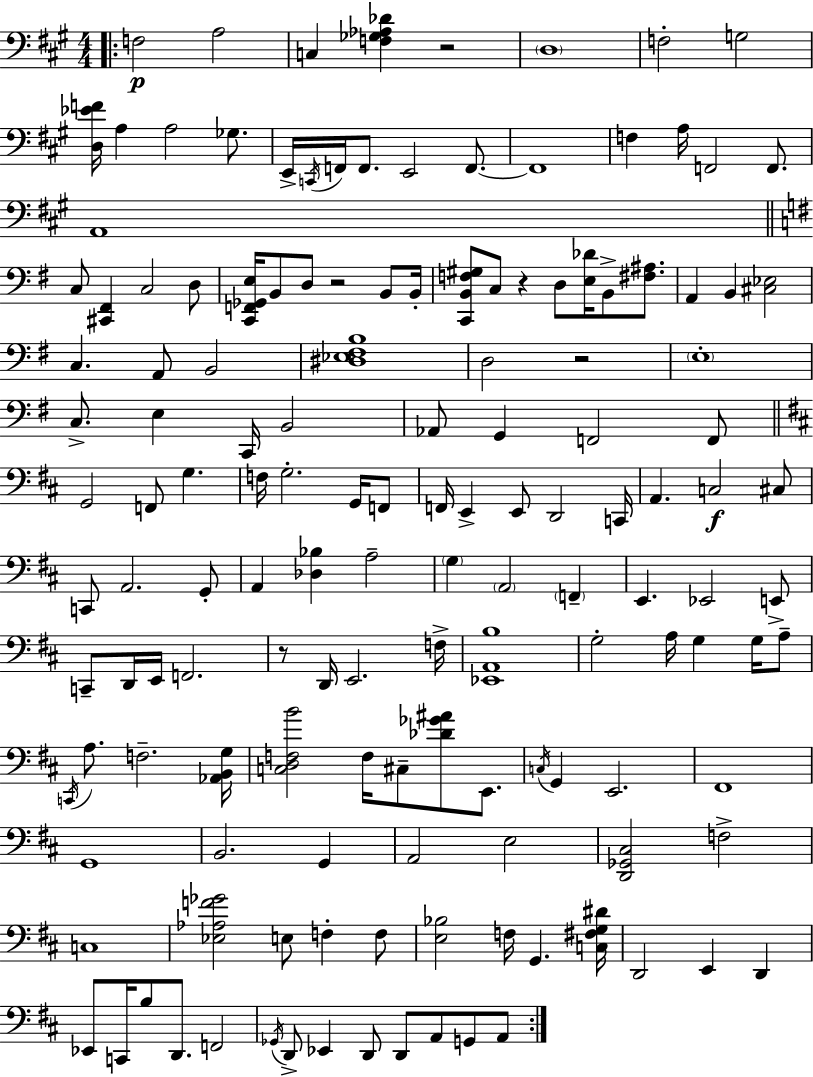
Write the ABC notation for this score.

X:1
T:
M:4/4
L:1/8
K:A clef=bass
|: !p!=F,4 A,4 | =C,2 [=F,_G,_A,_D]2 z4 | D,8 | .=F,4 =G,4 |
[D,_E=F]/2 A,2 A,4 _G,3/2 | !accent!E,,/2 {/=C,,/2} =F,,/2 =F,,3/2 E,,4 =F,,3/2- | =F,,8 | =F,2 A,/2 =F,,4 =F,,3/2 |
A,,8 ||
K:G clef=bass
C, [^C,,F,,]2 =C,4 D, | [C,,=F,,_G,,E,]/2 B,, D, z4 B,, .B,,/2 | [C,,B,,=F,^G,] C, z2 D, [E,_D]/2 !accent!B,, [^F,^A,]3/2 | A,,2 B,,2 [^C,_E,]4 |
C,3 A,, B,,4 | [^D,_E,F,B,]8 | D,4 z4 | .E,8 |
!accent!C,3/2 E,2 C,,/2 B,,4 | _A,, G,,2 =F,,4 =F,, ||
K:Bm clef=bass
G,,4 =F,, G,3 | =F,/2 .G,6 G,,/2 =F,, | =F,,/2 !accent!E,,2 E,, D,,4 =C,,/2 | A,,3 !f!=C,4 ^C, |
=C,, A,,6 .G,, | A,,2 [_D,_B,]2 !tenuto!A,4 | G,2 A,,4 !tenuto!=F,,2 | E,,3 _E,,4 !accent!=E,, |
!tenuto!=C,, D,,/2 E,,/2 =F,,6 | z D,,/2 E,,6 !accent!=F,/2 | [_E,,A,,B,]8 | .G,4 A,/2 G,2 G,/2 !tenuto!A, |
{/=C,,/2} A,3/2 !tenuto!=F,6 [_A,,B,,G,]/2 | [=C,D,=F,B]4 =F,/2 !tenuto!^C, [_D_G^A] E,,3/2 | {/=C,/2} G,,2 E,,6 | F,,8 |
G,,8 | B,,6 G,,2 | A,,4 E,4 | [D,,_G,,C,]4 !accent!=F,4 |
=C,8 | [_E,_A,=F_G]4 =E, .=F,2 =F, | [E,_B,]4 =F,/2 G,,3 [=C,^F,G,^D]/2 | D,,4 E,,2 D,,2 |
_E,, =C,,/2 B, D,,3/2 =F,,4 | {/_G,,/2} !accent!D,, _E,,2 D,, D,, A,, =G,, A,, :|